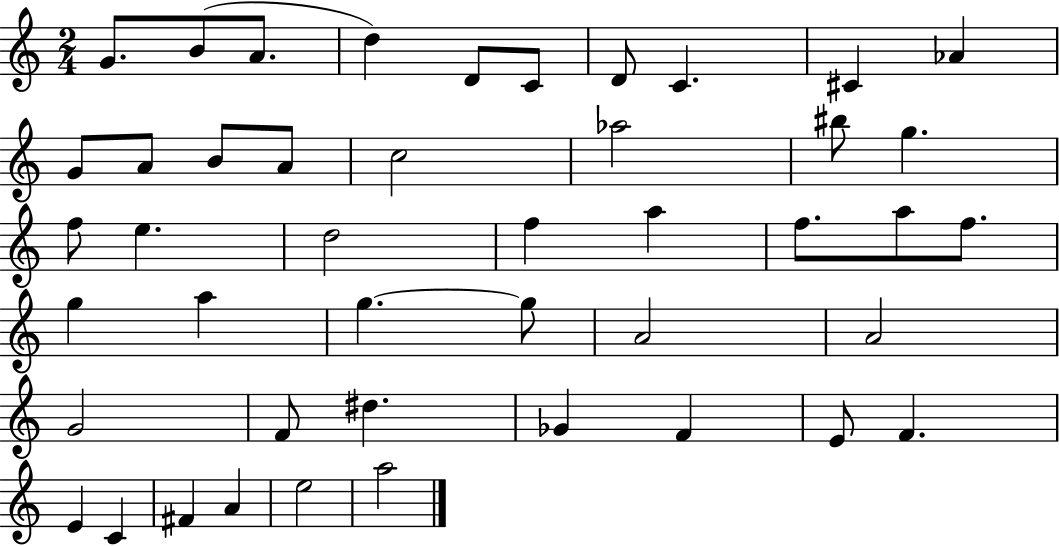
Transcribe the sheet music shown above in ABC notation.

X:1
T:
M:2/4
L:1/8
K:C
G3/2 (B A3/2 | d2) D C | D C3 | ^C2 _A2 |
G A B A | c4 | _a4 | ^b g3 |
f e3 | d4 | f2 a2 | f3/2 a f3/2 |
g2 a2 | g3- g | A4 | A4 |
G4 | F ^d3 | _G2 F2 | E F3 |
E2 C2 | ^F2 A2 | e4 | a4 |]